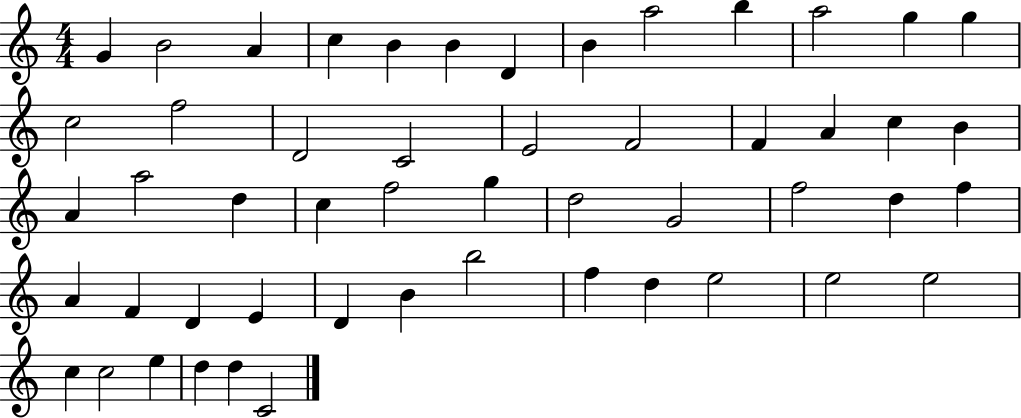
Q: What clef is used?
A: treble